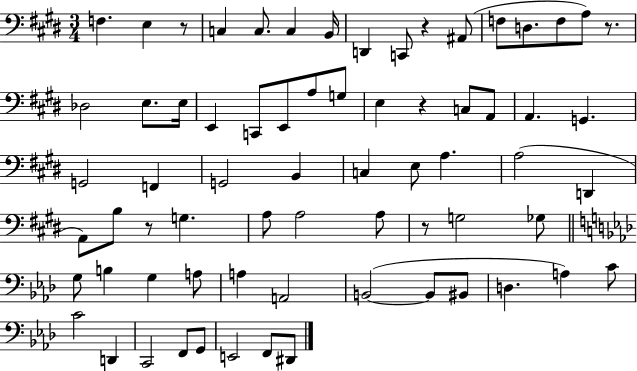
X:1
T:
M:3/4
L:1/8
K:E clef=bass
=F,3 E,2 z | =C,2 =C,3/2 =C,2 B,,/2 | =D,,2 =C,, z2 (^A,, | =F, =D,3/2 =F, A,) z3/2 |
_D,4 E,3/2 E,/2 | E,,2 =C,, E,, A, =G, | E,2 z2 =C, A,, | A,,3 =G,,3 |
=G,,4 =F,,2 | =G,,4 B,,2 | =C,2 E, A,3 | (A,4 =D,,2 |
A,,) B, z =G,3 | A, A,4 A, | z =G,4 _G, ||
K:Fm clef=bass
G, =B,2 G,2 =A, | =A,2 =A,,4 | (=B,,4- =B,, ^B,, | =D,3 =A,2) C |
C4 =D,,2 | C,,4 F,, G,, | =E,,4 F,, ^D,, |]